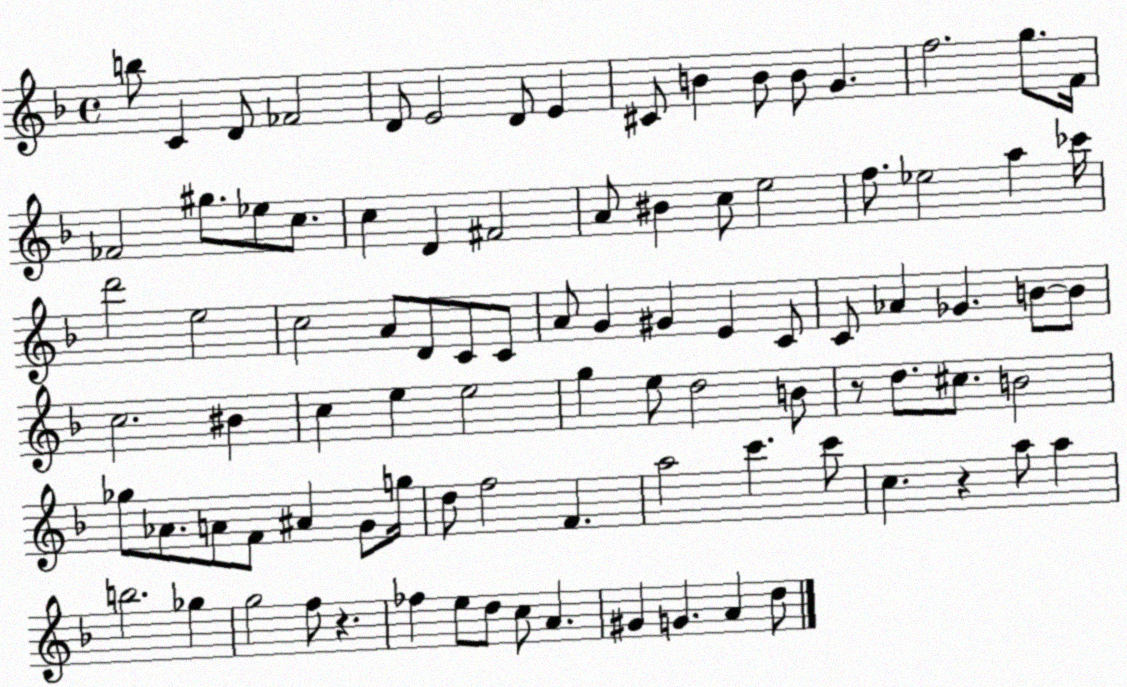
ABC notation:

X:1
T:
M:C
L:1/8
K:F
=b C2 D _F4 | D E4 D E2 | ^C =B2 =B =B G3 | f6 g3/2 F/2 |
_F4 ^g3/2 _e c3/2 | c2 D2 ^F4 | A ^B2 c e4 | f3/2 _e4 a2 _c'/2 |
d'4 e4 | c4 A D C C | A G2 ^G2 E2 C | C _A2 _G3 =B- =B |
c6 ^B2 | c2 e2 e4 | g2 e d4 =B | z d3/2 ^c3/2 =B4 |
_g _A3/2 =A F ^A2 =G =g/2 | d f4 F3 | a4 c'3 c' | c3 z2 a a2 |
=b6 _g2 | g4 f z3 | _f2 e d c A3 | ^G2 =G3 A2 d |]